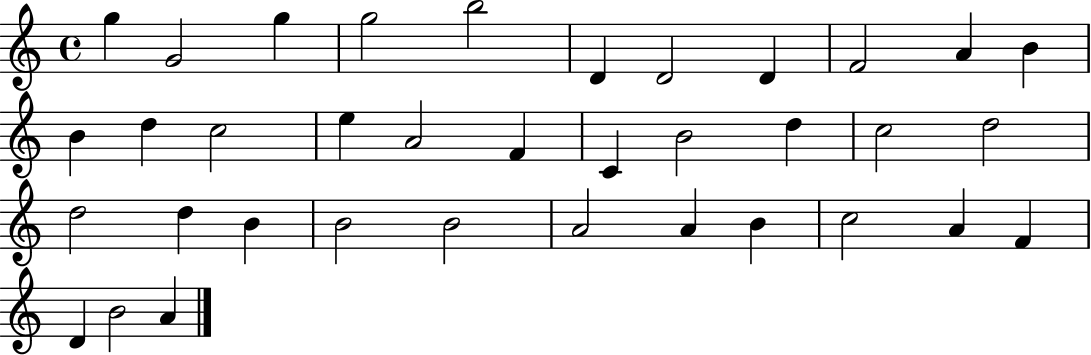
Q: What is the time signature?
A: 4/4